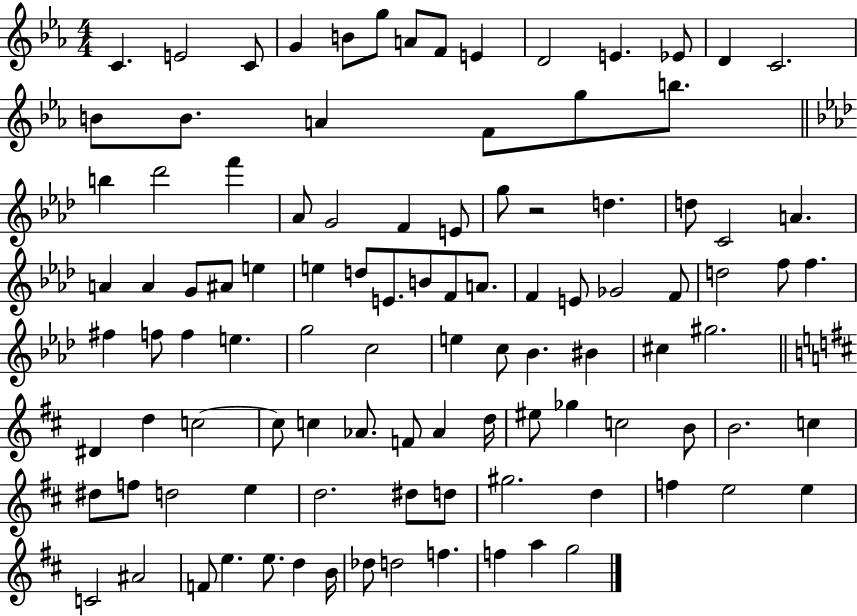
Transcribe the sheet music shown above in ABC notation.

X:1
T:
M:4/4
L:1/8
K:Eb
C3 =E4 C | G2 =B g =A F =E2 | D4 =E3 _E | D2 C6 |
=B =B3/2 =A2 F g =b3/2 ||
K:Ab
=b2 d'4 f'2 | A G4 F2 =E | g z4 =d3 | =d C4 =A3 |
=A2 =A2 G ^A =e2 | =e2 =d =E3/2 =B F =A3/2 | F2 =E _G4 F | =d4 f f3 |
^f2 =f =f2 =e3 | g4 c4 | =e2 c B3 ^B2 | ^c2 ^g6 ||
K:Bm
^D2 =d2 =c4- | =c =c2 _A3/2 =F _A2 d/2 | ^e _g2 =c4 B | B6 =c2 |
^d =f =d4 e2 | d6 ^d =d | ^g6 d2 | =f2 e4 e2 |
=C4 ^A4 | =F e3 e3/2 d2 B/2 | _d =d4 =f3 | =f2 a2 g4 |]